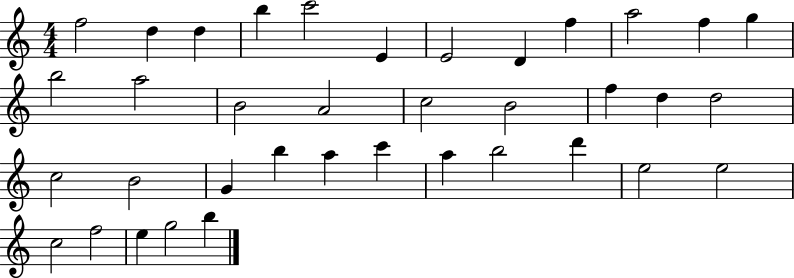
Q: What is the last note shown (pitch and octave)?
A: B5